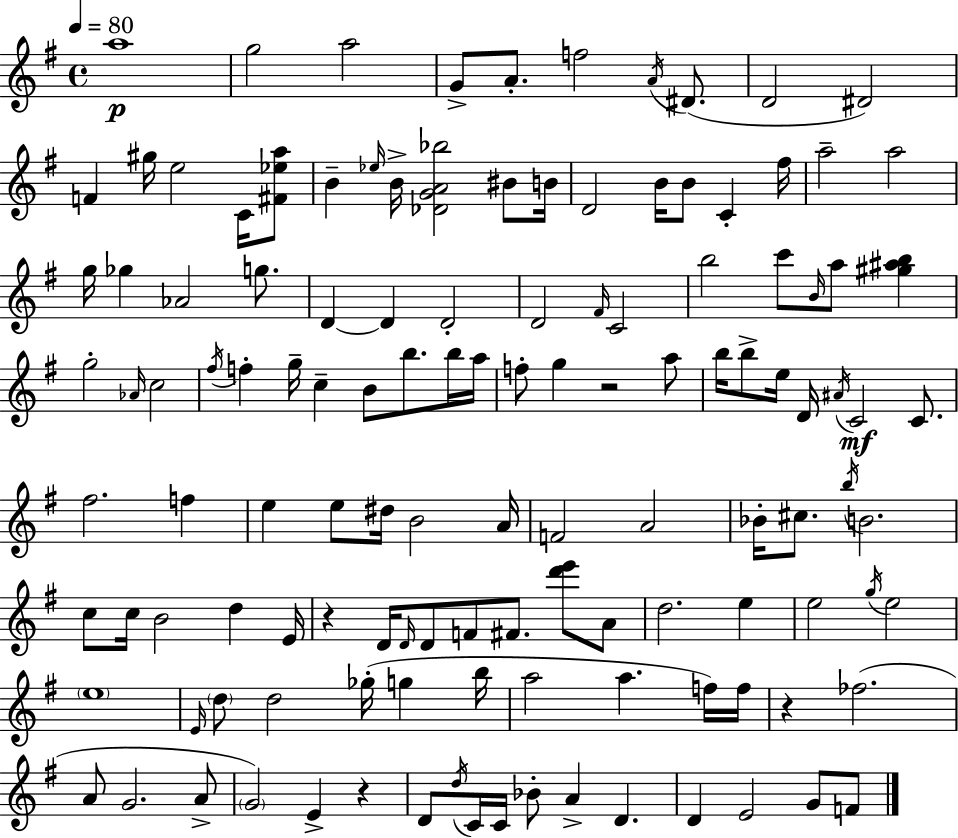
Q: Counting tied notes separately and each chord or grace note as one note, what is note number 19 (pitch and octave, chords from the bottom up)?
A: [Db4,G4,A4,Bb5]